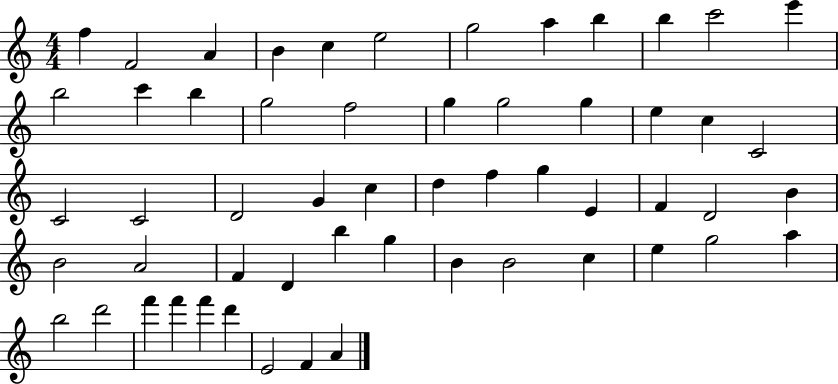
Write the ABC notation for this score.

X:1
T:
M:4/4
L:1/8
K:C
f2 F4 A2 | B2 c2 e4 | g4 a2 b2 | b2 c'4 e'2 |
b4 c'2 b2 | g4 f4 | g2 g4 g2 | e2 c2 C4 |
C4 C4 | D4 G2 c2 | d2 f2 g2 E2 | F2 D4 B2 |
B4 A4 | F2 D2 b2 g2 | B2 B4 c2 | e2 g4 a2 |
b4 d'4 | f'2 f'2 f'2 d'2 | E4 F2 A2 |]